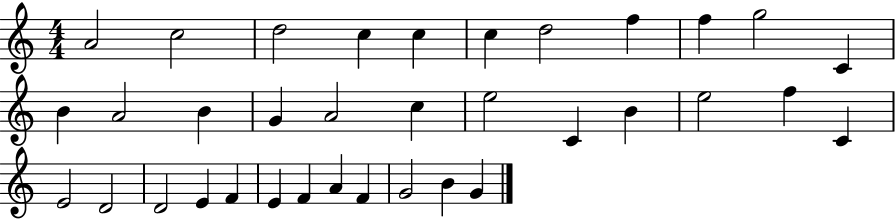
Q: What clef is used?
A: treble